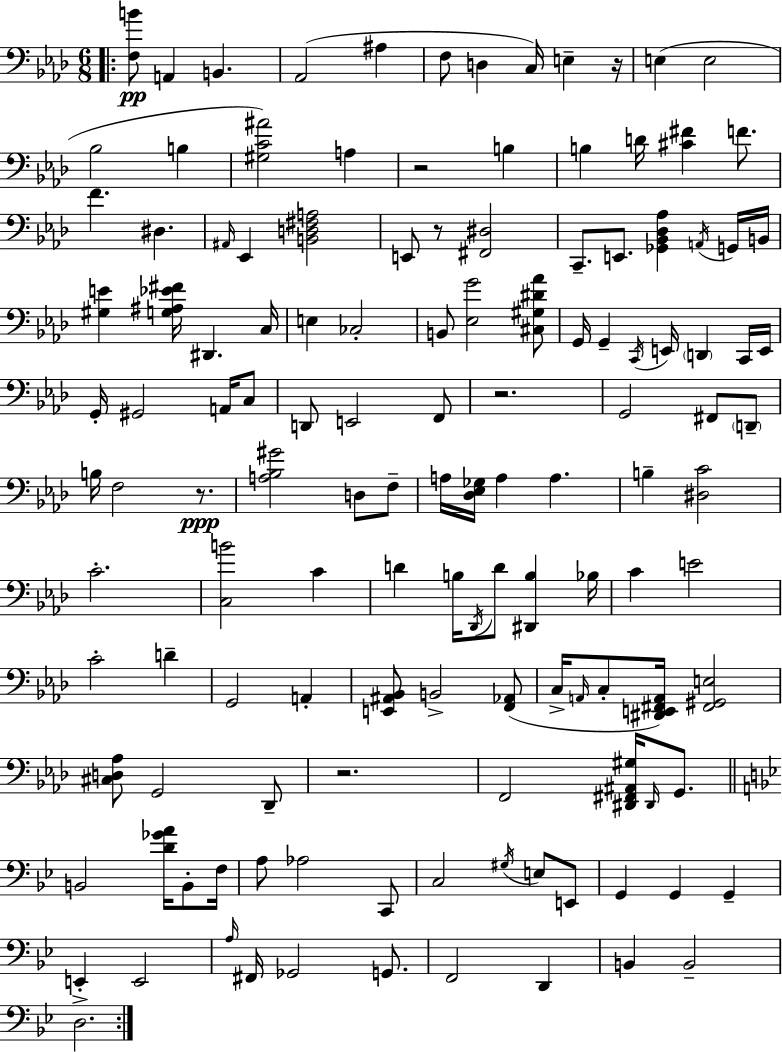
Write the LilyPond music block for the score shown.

{
  \clef bass
  \numericTimeSignature
  \time 6/8
  \key f \minor
  \repeat volta 2 { \bar ".|:" <f b'>8\pp a,4 b,4. | aes,2( ais4 | f8 d4 c16) e4-- r16 | e4( e2 | \break bes2 b4 | <gis c' ais'>2) a4 | r2 b4 | b4 d'16 <cis' fis'>4 f'8. | \break f'4. dis4. | \grace { ais,16 } ees,4 <b, d fis a>2 | e,8 r8 <fis, dis>2 | c,8.-- e,8. <ges, bes, des aes>4 \acciaccatura { a,16 } g,16 b,16 | \break <gis e'>4 <g ais ees' fis'>16 dis,4. c16 | e4 ces2-. | b,8 <ees g'>2 <cis gis dis' aes'>8 | g,16 g,4-- \acciaccatura { c,16 } e,16 \parenthesize d,4 c,16 e,16 | \break g,16-. gis,2 a,16 c8 | d,8 e,2 f,8 | r2. | g,2 fis,8 \parenthesize d,8-- | \break b16 f2 r8.\ppp | <a bes gis'>2 d8 f8-- | a16 <des ees ges>16 a4 a4. | b4-- <dis c'>2 | \break c'2.-. | <c b'>2 c'4 | d'4 b16 \acciaccatura { des,16 } d'8 <dis, b>4 bes16 | c'4 e'2 | \break c'2-. d'4-- | g,2 a,4-. | <e, ais, bes,>8 b,2-> <f, aes,>8( | c16-> \grace { a,16 } c8-. <dis, e, fis, a,>16) <fis, gis, e>2 | \break <cis d aes>8 g,2 des,8-- | r2. | f,2 <dis, fis, ais, gis>16 \grace { dis,16 } g,8. | \bar "||" \break \key bes \major b,2 <d' ges' a'>16 b,8-. f16 | a8 aes2 c,8 | c2 \acciaccatura { gis16 } e8 e,8 | g,4 g,4 g,4-- | \break e,4-. e,2 | \grace { a16 } fis,16 ges,2 g,8. | f,2 d,4 | b,4 b,2-- | \break d2.-> | }
}